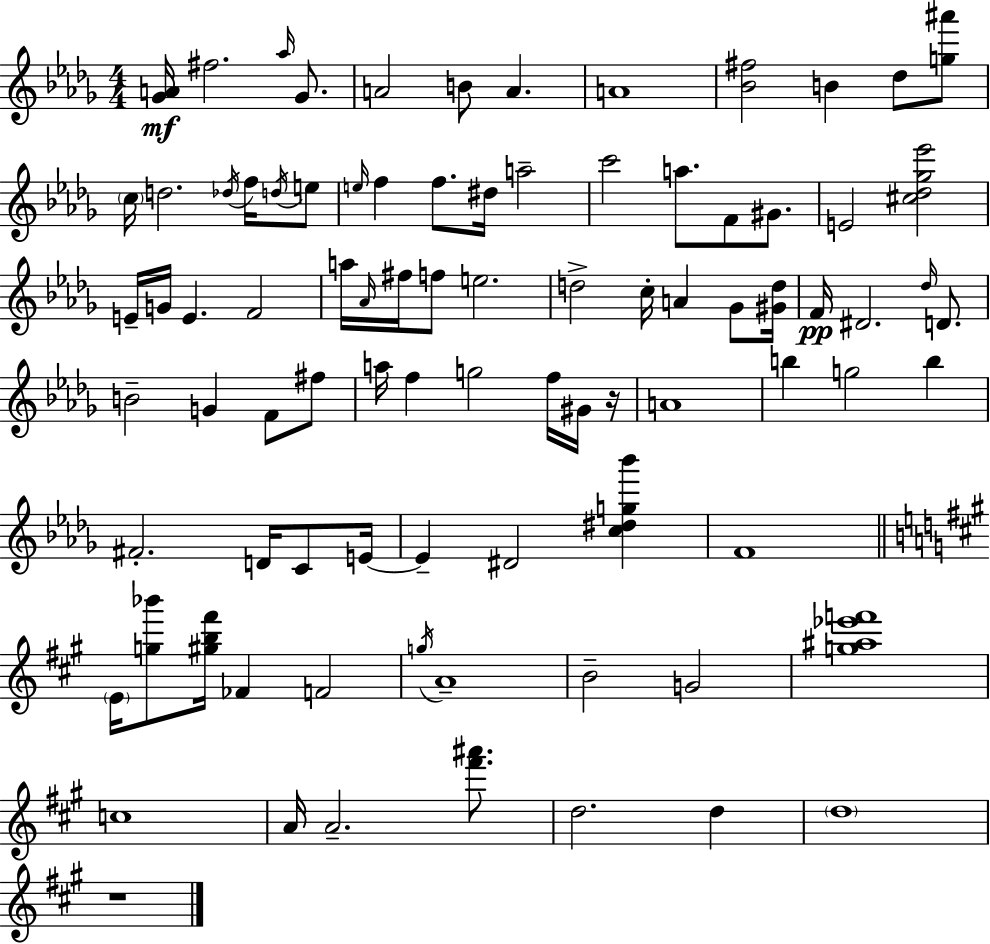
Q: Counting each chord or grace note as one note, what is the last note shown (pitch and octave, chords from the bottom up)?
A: D5